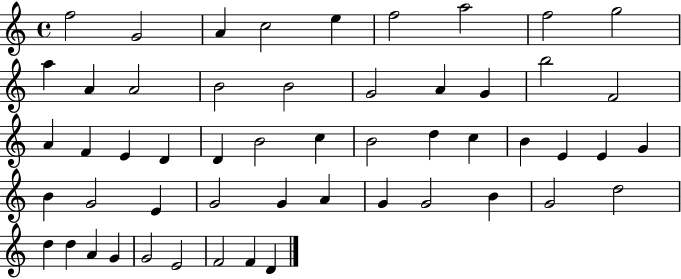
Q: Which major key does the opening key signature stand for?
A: C major